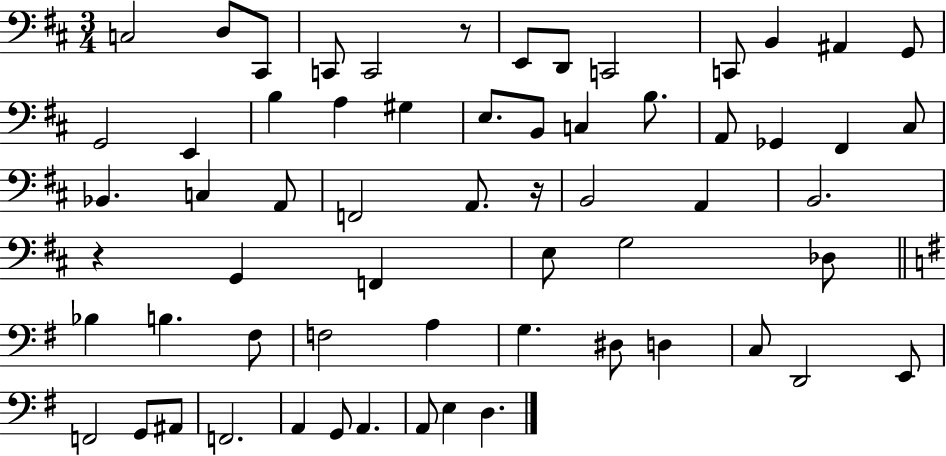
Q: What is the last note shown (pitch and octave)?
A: D3